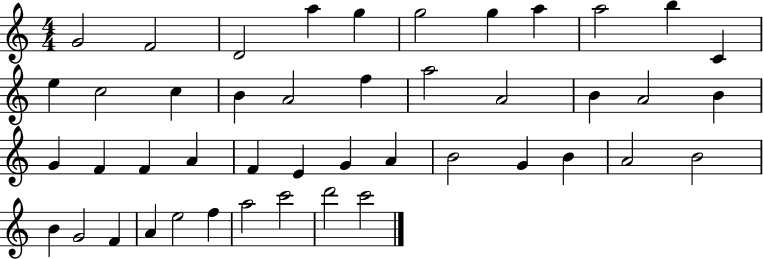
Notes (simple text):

G4/h F4/h D4/h A5/q G5/q G5/h G5/q A5/q A5/h B5/q C4/q E5/q C5/h C5/q B4/q A4/h F5/q A5/h A4/h B4/q A4/h B4/q G4/q F4/q F4/q A4/q F4/q E4/q G4/q A4/q B4/h G4/q B4/q A4/h B4/h B4/q G4/h F4/q A4/q E5/h F5/q A5/h C6/h D6/h C6/h